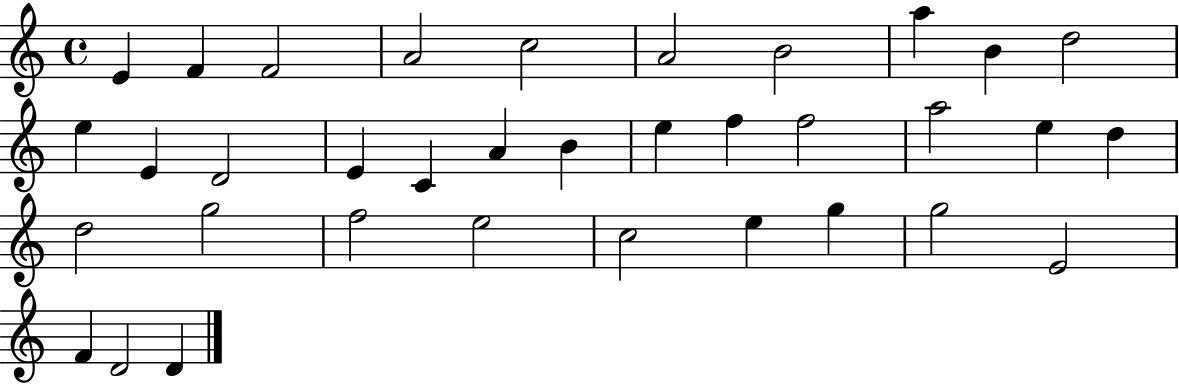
X:1
T:
M:C
L:1/8
K:C
E2 F2 F4 | A4 c4 | A4 B4 | a2 B2 d4 |
e2 E2 D4 | E2 C2 A2 B2 | e2 f2 f4 | a4 e2 d2 |
d4 g4 | f4 e4 | c4 e2 g2 | g4 E4 |
F2 D4 D2 |]